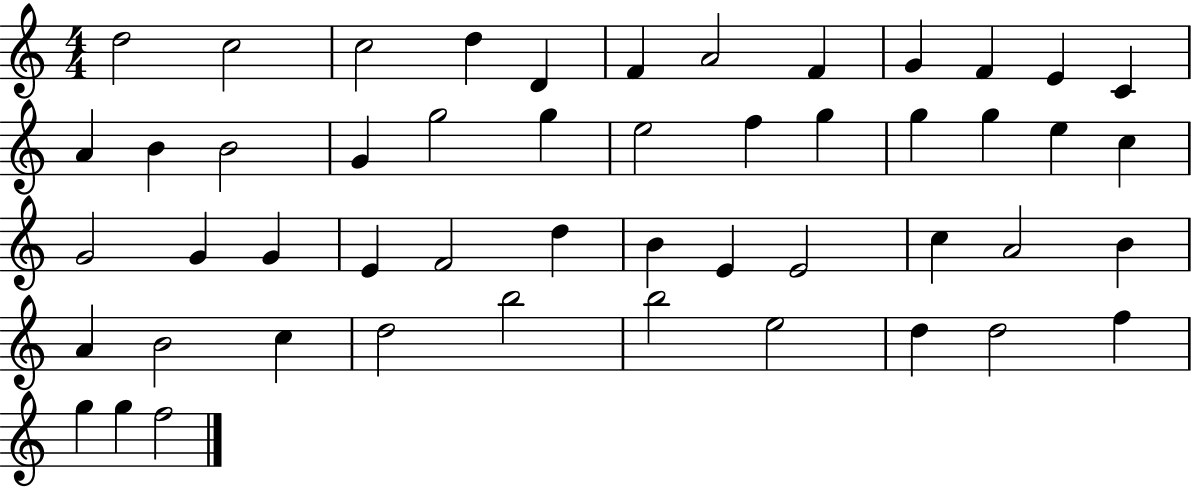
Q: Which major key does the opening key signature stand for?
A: C major